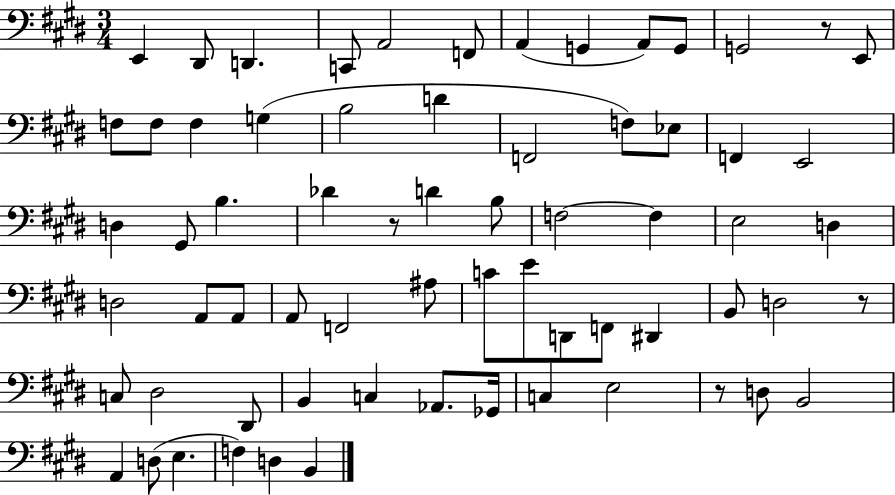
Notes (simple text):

E2/q D#2/e D2/q. C2/e A2/h F2/e A2/q G2/q A2/e G2/e G2/h R/e E2/e F3/e F3/e F3/q G3/q B3/h D4/q F2/h F3/e Eb3/e F2/q E2/h D3/q G#2/e B3/q. Db4/q R/e D4/q B3/e F3/h F3/q E3/h D3/q D3/h A2/e A2/e A2/e F2/h A#3/e C4/e E4/e D2/e F2/e D#2/q B2/e D3/h R/e C3/e D#3/h D#2/e B2/q C3/q Ab2/e. Gb2/s C3/q E3/h R/e D3/e B2/h A2/q D3/e E3/q. F3/q D3/q B2/q